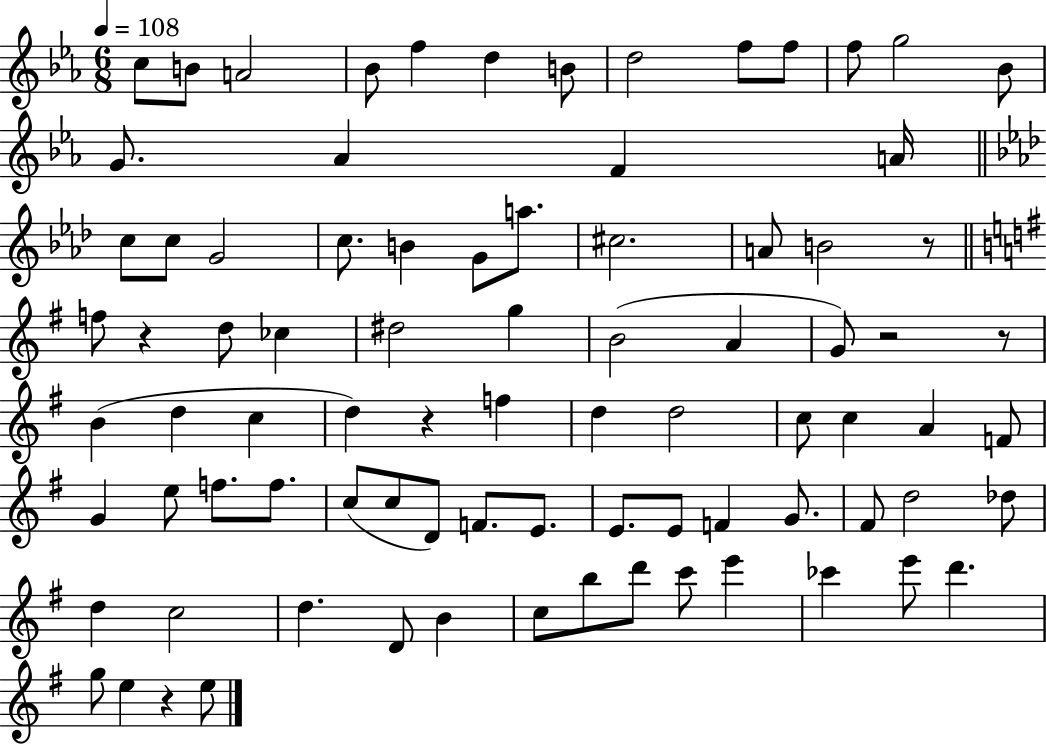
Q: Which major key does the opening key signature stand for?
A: Eb major